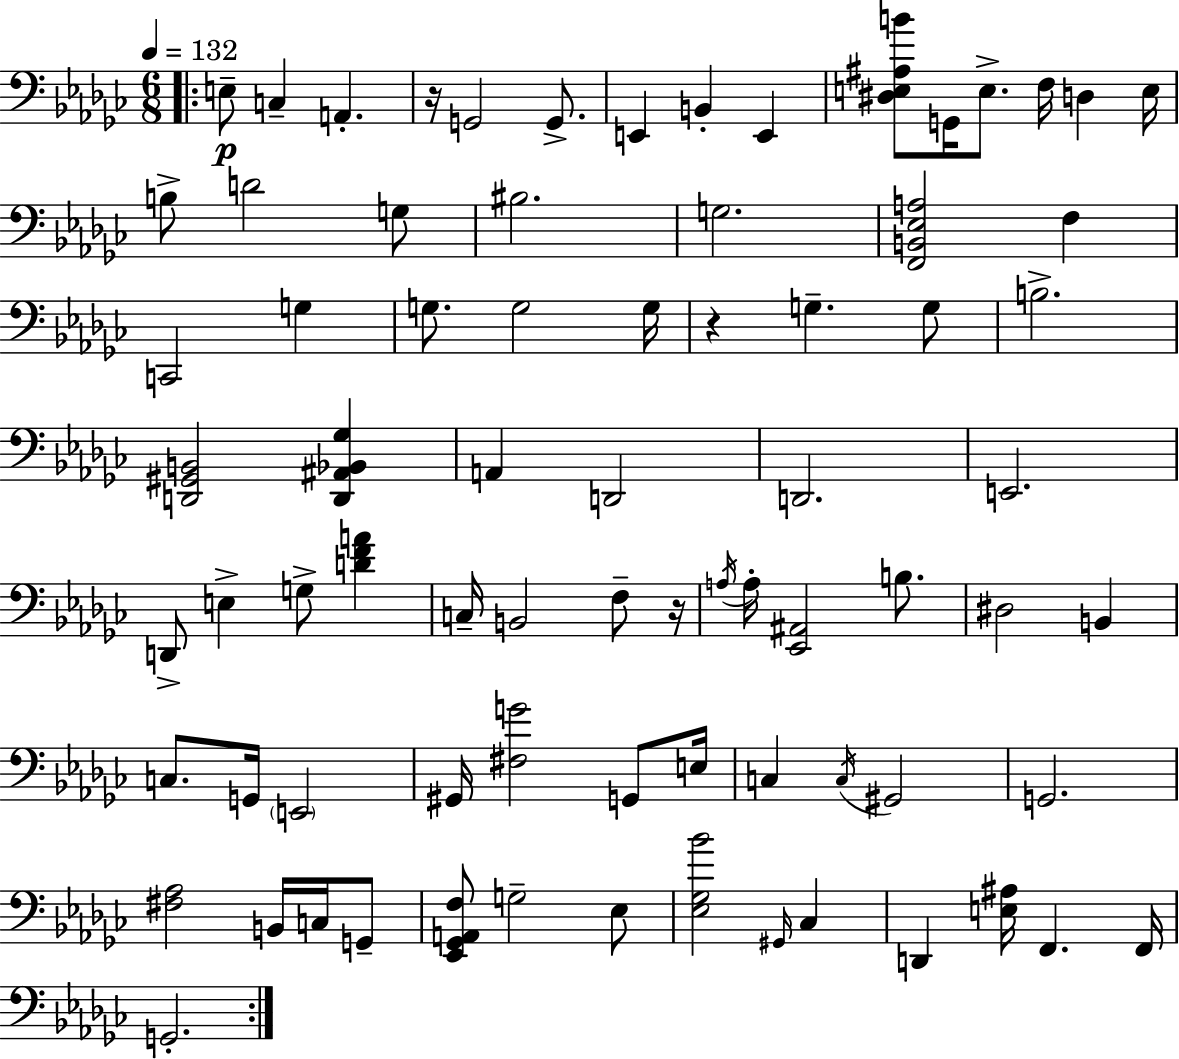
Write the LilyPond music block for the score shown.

{
  \clef bass
  \numericTimeSignature
  \time 6/8
  \key ees \minor
  \tempo 4 = 132
  \repeat volta 2 { \bar ".|:" e8--\p c4-- a,4.-. | r16 g,2 g,8.-> | e,4 b,4-. e,4 | <dis e ais b'>8 g,16 e8.-> f16 d4 e16 | \break b8-> d'2 g8 | bis2. | g2. | <f, b, ees a>2 f4 | \break c,2 g4 | g8. g2 g16 | r4 g4.-- g8 | b2.-> | \break <d, gis, b,>2 <d, ais, bes, ges>4 | a,4 d,2 | d,2. | e,2. | \break d,8-> e4-> g8-> <d' f' a'>4 | c16-- b,2 f8-- r16 | \acciaccatura { a16 } a16-. <ees, ais,>2 b8. | dis2 b,4 | \break c8. g,16 \parenthesize e,2 | gis,16 <fis g'>2 g,8 e16 | c4 \acciaccatura { c16 } gis,2 | g,2. | \break <fis aes>2 b,16 c16 g,8-- | <ees, ges, a, f>8 g2-- ees8 | <ees ges bes'>2 \grace { gis,16 } ces4 | d,4 <e ais>16 f,4. f,16 | \break g,2.-. | }
}